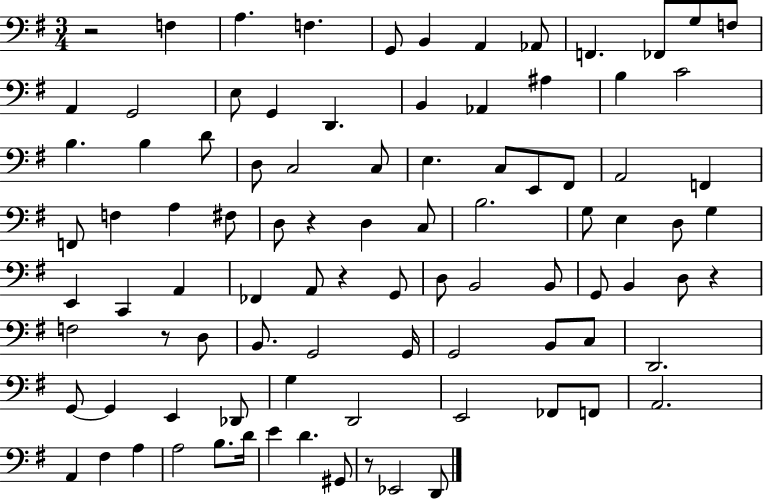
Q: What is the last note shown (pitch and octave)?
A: D2